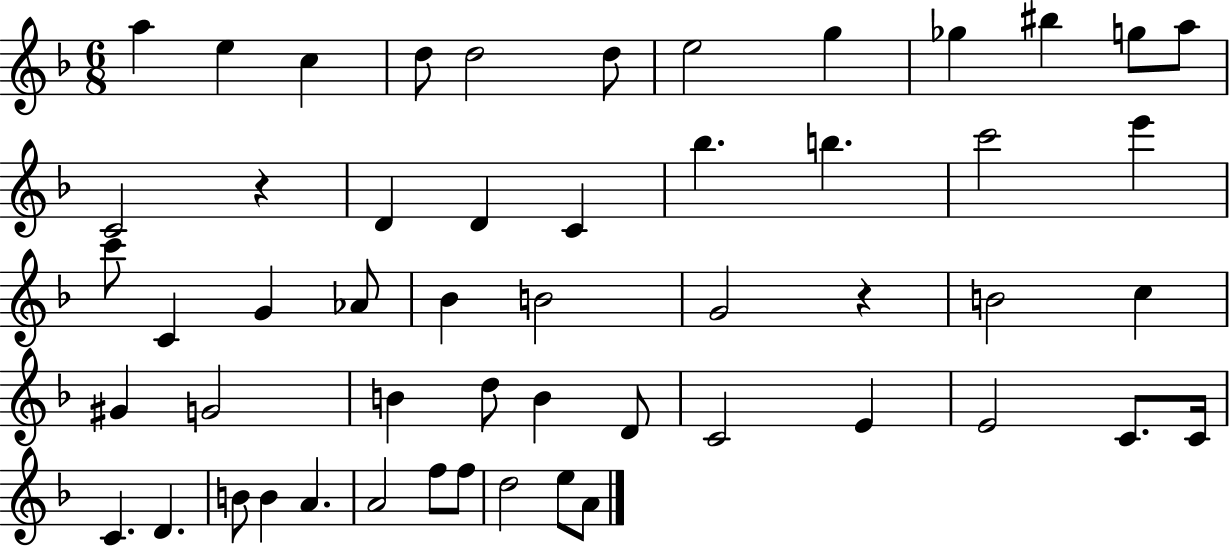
X:1
T:
M:6/8
L:1/8
K:F
a2 e2 c2 | d d4 d | e4 g2 | _g2 ^b2 =g a |
C4 z2 | D2 D2 C2 | b3 =b3 | c'4 e'2 |
c' C2 G2 _A | B2 =B4 | G4 z2 | =B4 c2 |
^G2 =G4 | =B2 d =B2 D | C4 E2 | E4 C3/2 C/2 |
C3 D3 | =B =B2 A3 | A4 f f | d4 e A |]